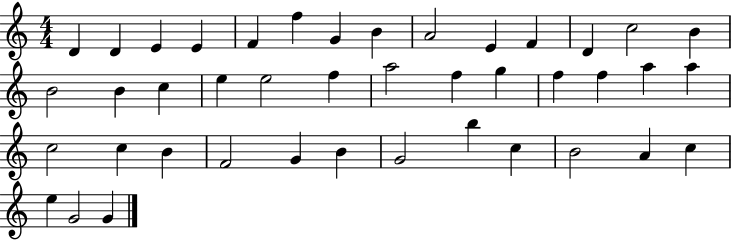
X:1
T:
M:4/4
L:1/8
K:C
D2 D2 E2 E2 | F2 f2 G2 B2 | A4 E2 F2 | D2 c4 B2 |
B4 B2 c2 | e2 e4 f2 | a4 f2 g2 | f2 f2 a2 a2 |
c4 c2 B2 | F4 G2 B2 | G4 b2 c2 | B4 A2 c2 |
e2 G4 G2 |]